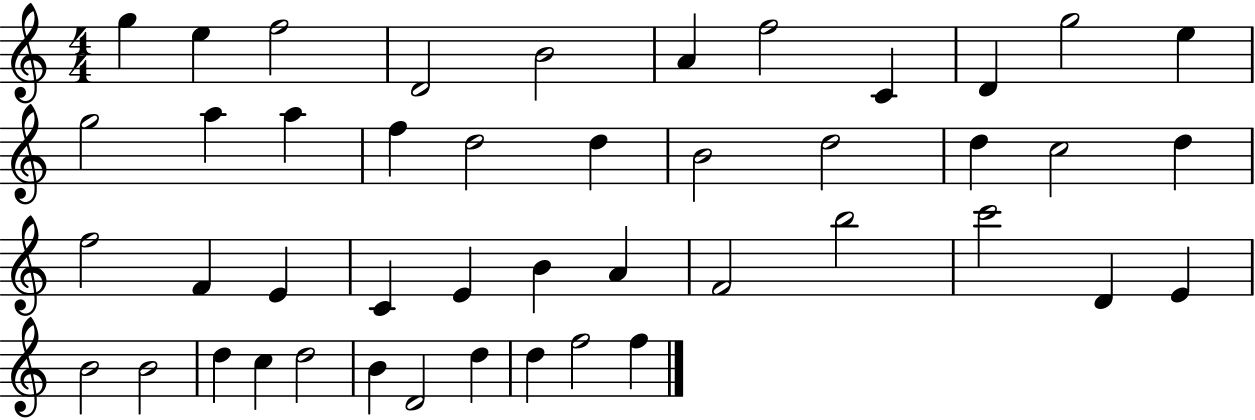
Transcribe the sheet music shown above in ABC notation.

X:1
T:
M:4/4
L:1/8
K:C
g2 e2 f4 | D4 B4 | A2 f4 C2 | D2 g4 e2 |
g4 a2 a2 | f2 d4 d2 | B4 d4 | d2 c4 d2 |
f4 F2 E2 | C2 E2 B2 A2 | F4 b4 | c'4 D2 E2 |
B4 B4 | d2 c2 d4 | B2 D4 d2 | d2 f4 f2 |]